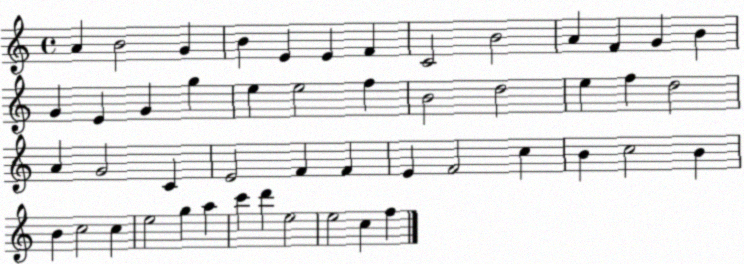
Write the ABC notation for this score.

X:1
T:
M:C
L:1/8
K:C
A2 B4 G2 | B2 E2 E2 F2 | C4 B4 | A2 F2 G2 B2 |
G2 E2 G2 g2 | e2 e4 f2 | B4 d4 | e2 f2 d4 |
A2 G4 C2 | E4 F2 F2 | E2 F4 c2 | B2 c4 B2 |
B2 c4 c2 | e4 g2 a2 | c'2 d'2 e4 | e4 c2 f2 |]